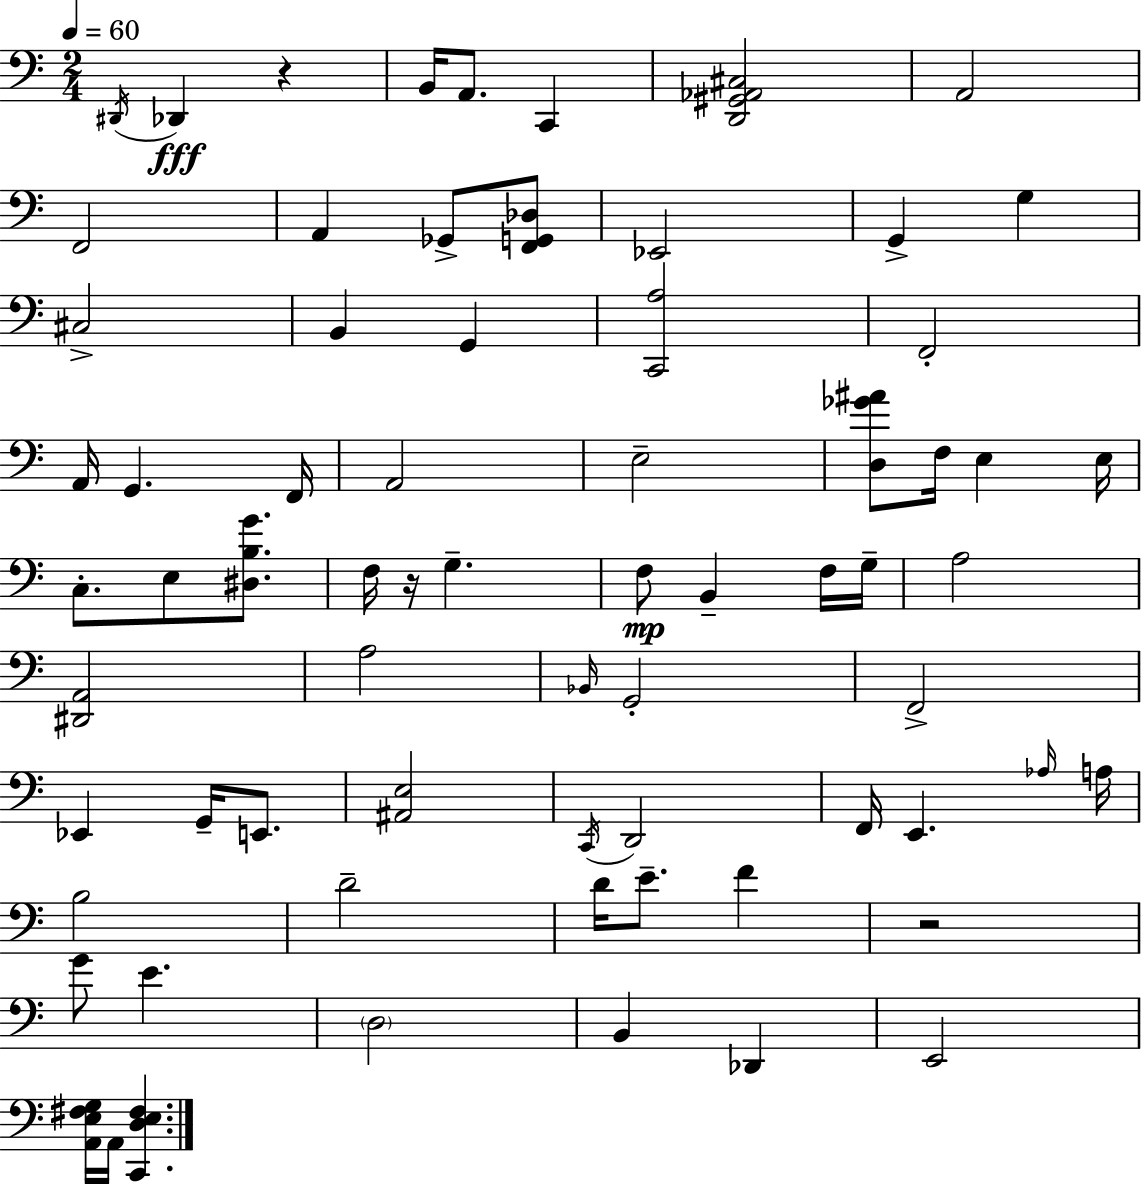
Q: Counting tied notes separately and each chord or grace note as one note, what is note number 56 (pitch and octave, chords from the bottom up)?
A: D4